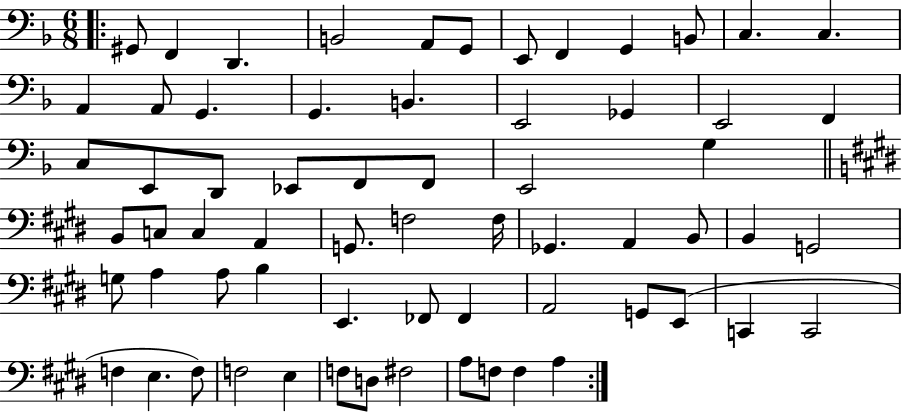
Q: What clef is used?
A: bass